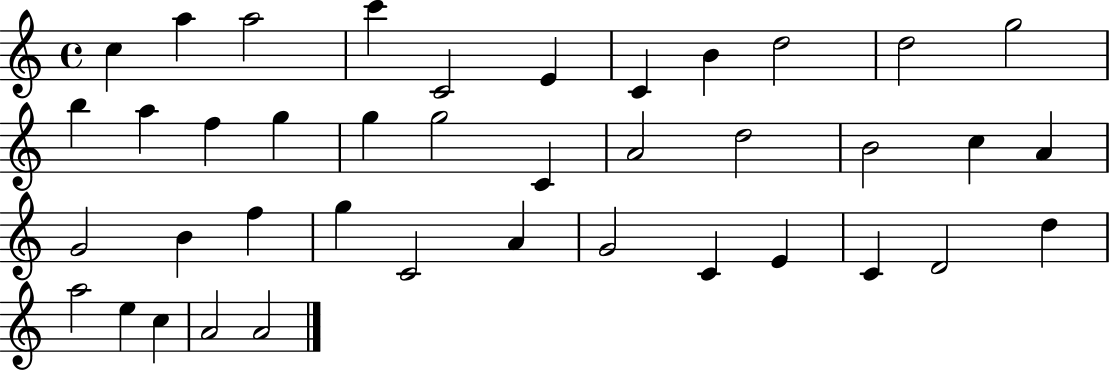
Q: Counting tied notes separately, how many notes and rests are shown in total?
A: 40